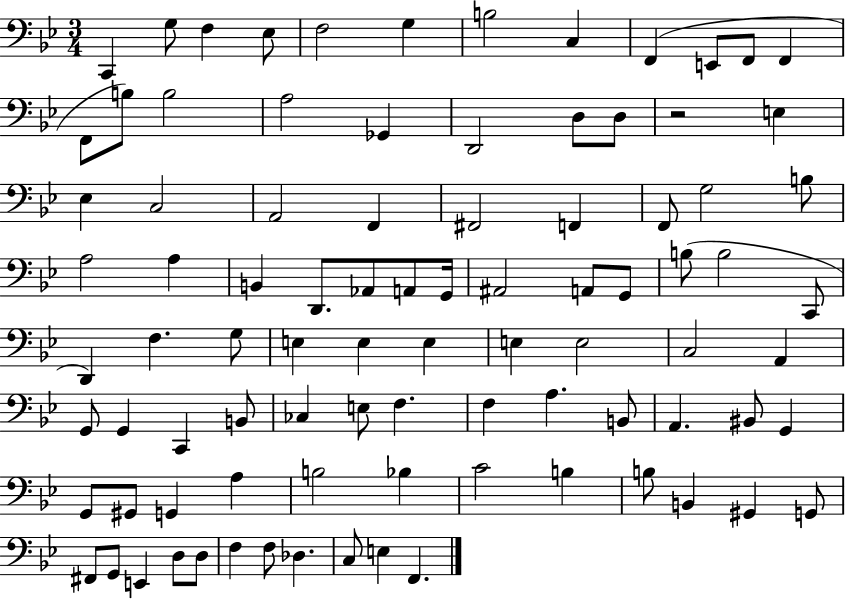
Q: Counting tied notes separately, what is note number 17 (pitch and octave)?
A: Gb2